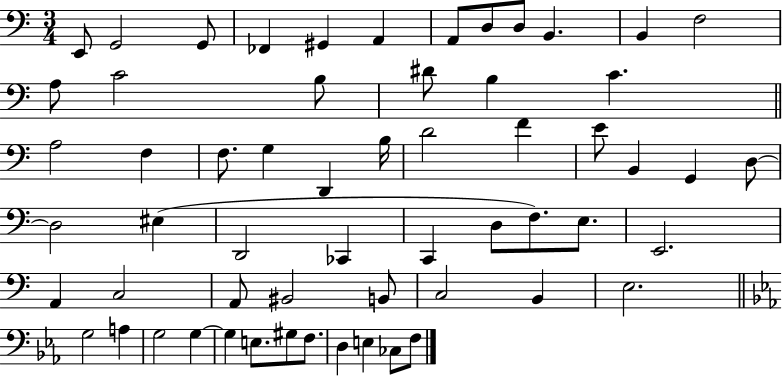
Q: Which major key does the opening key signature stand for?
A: C major